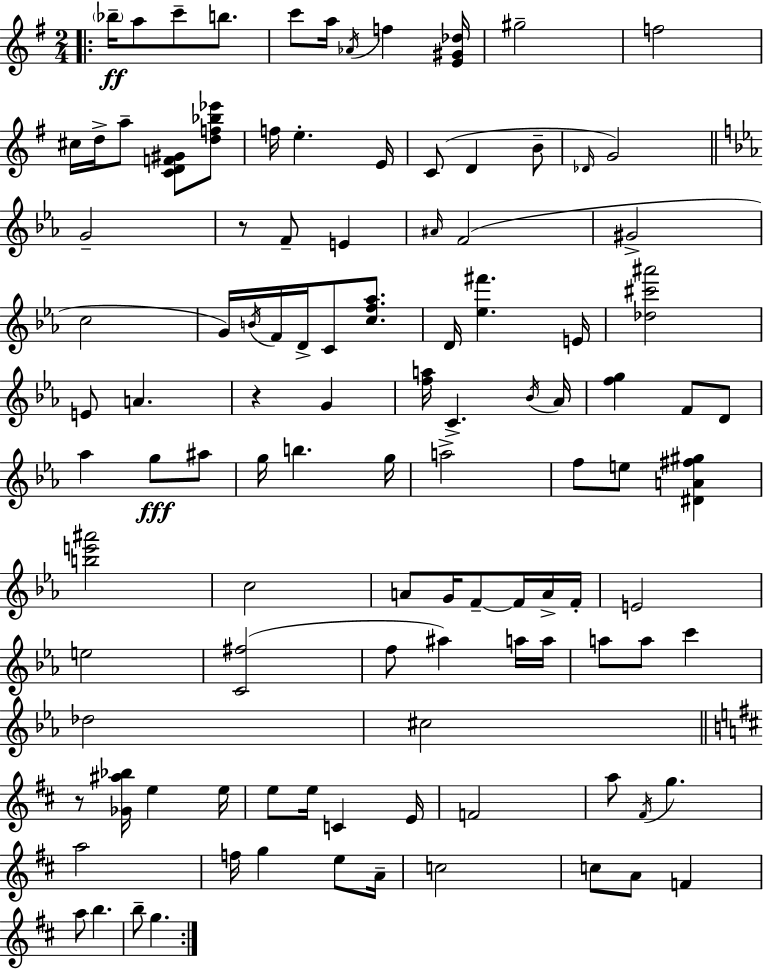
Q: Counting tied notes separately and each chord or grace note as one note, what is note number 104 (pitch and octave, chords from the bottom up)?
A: B5